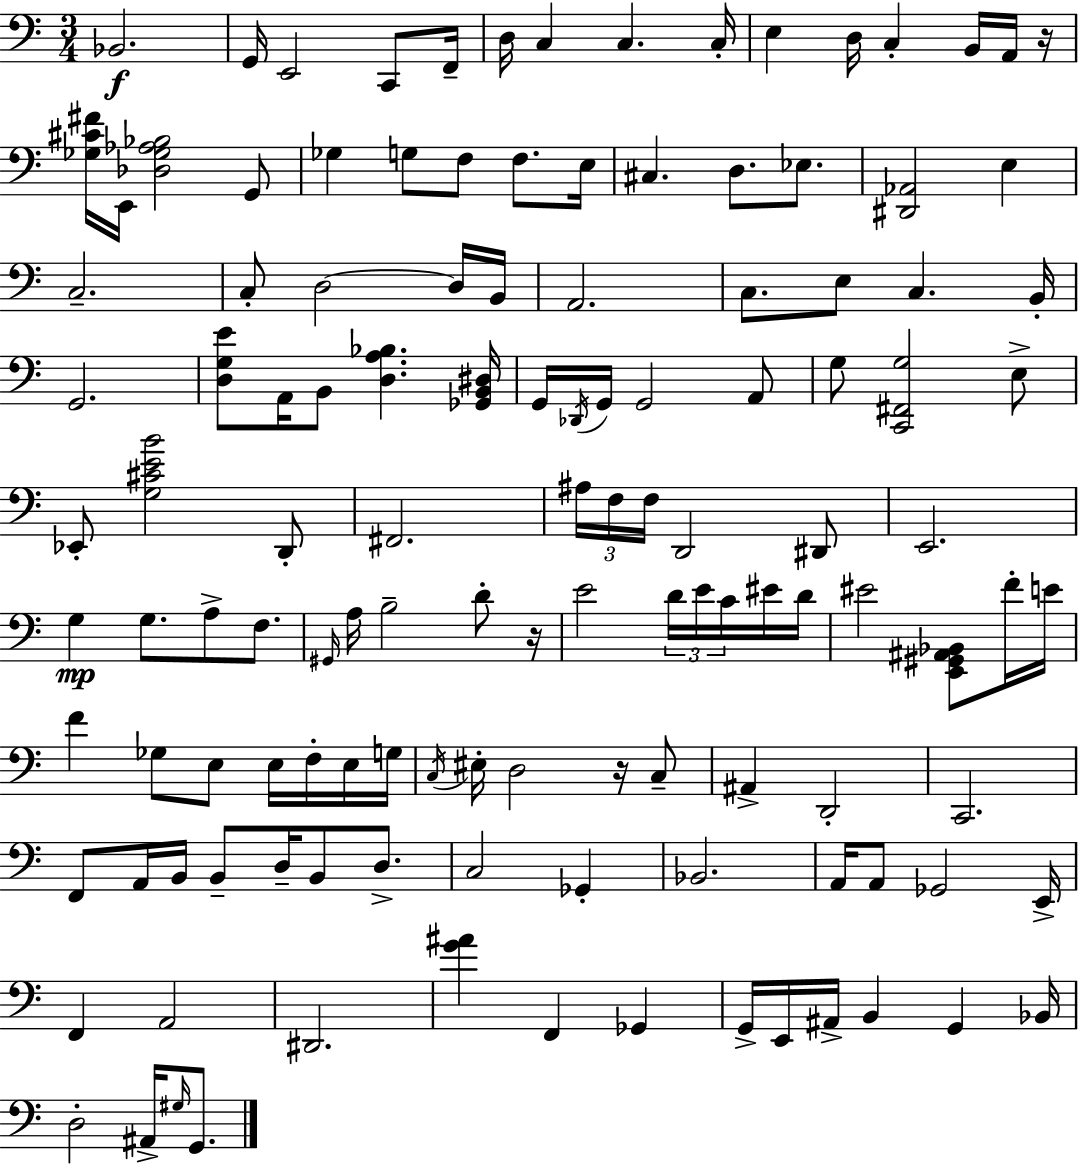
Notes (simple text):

Bb2/h. G2/s E2/h C2/e F2/s D3/s C3/q C3/q. C3/s E3/q D3/s C3/q B2/s A2/s R/s [Gb3,C#4,F#4]/s E2/s [Db3,Gb3,Ab3,Bb3]/h G2/e Gb3/q G3/e F3/e F3/e. E3/s C#3/q. D3/e. Eb3/e. [D#2,Ab2]/h E3/q C3/h. C3/e D3/h D3/s B2/s A2/h. C3/e. E3/e C3/q. B2/s G2/h. [D3,G3,E4]/e A2/s B2/e [D3,A3,Bb3]/q. [Gb2,B2,D#3]/s G2/s {Db2/s} G2/s G2/h A2/e G3/e [C2,F#2,G3]/h E3/e Eb2/e [G3,C#4,E4,B4]/h D2/e F#2/h. 3(A#3/s F3/s F3/s) D2/h D#2/e E2/h. G3/q G3/e. A3/e F3/e. {G#2/s} A3/s B3/h D4/e R/s E4/h 3(D4/s E4/s C4/s) E#4/s D4/s E#4/h [E2,G#2,A#2,Bb2]/e F4/s E4/s F4/q Gb3/e E3/e E3/s F3/s E3/s G3/s {C3/s} E#3/s D3/h R/s C3/e A#2/q D2/h C2/h. F2/e A2/s B2/s B2/e D3/s B2/e D3/e. C3/h Gb2/q Bb2/h. A2/s A2/e Gb2/h E2/s F2/q A2/h D#2/h. [G4,A#4]/q F2/q Gb2/q G2/s E2/s A#2/s B2/q G2/q Bb2/s D3/h A#2/s {G#3/s} G2/e.